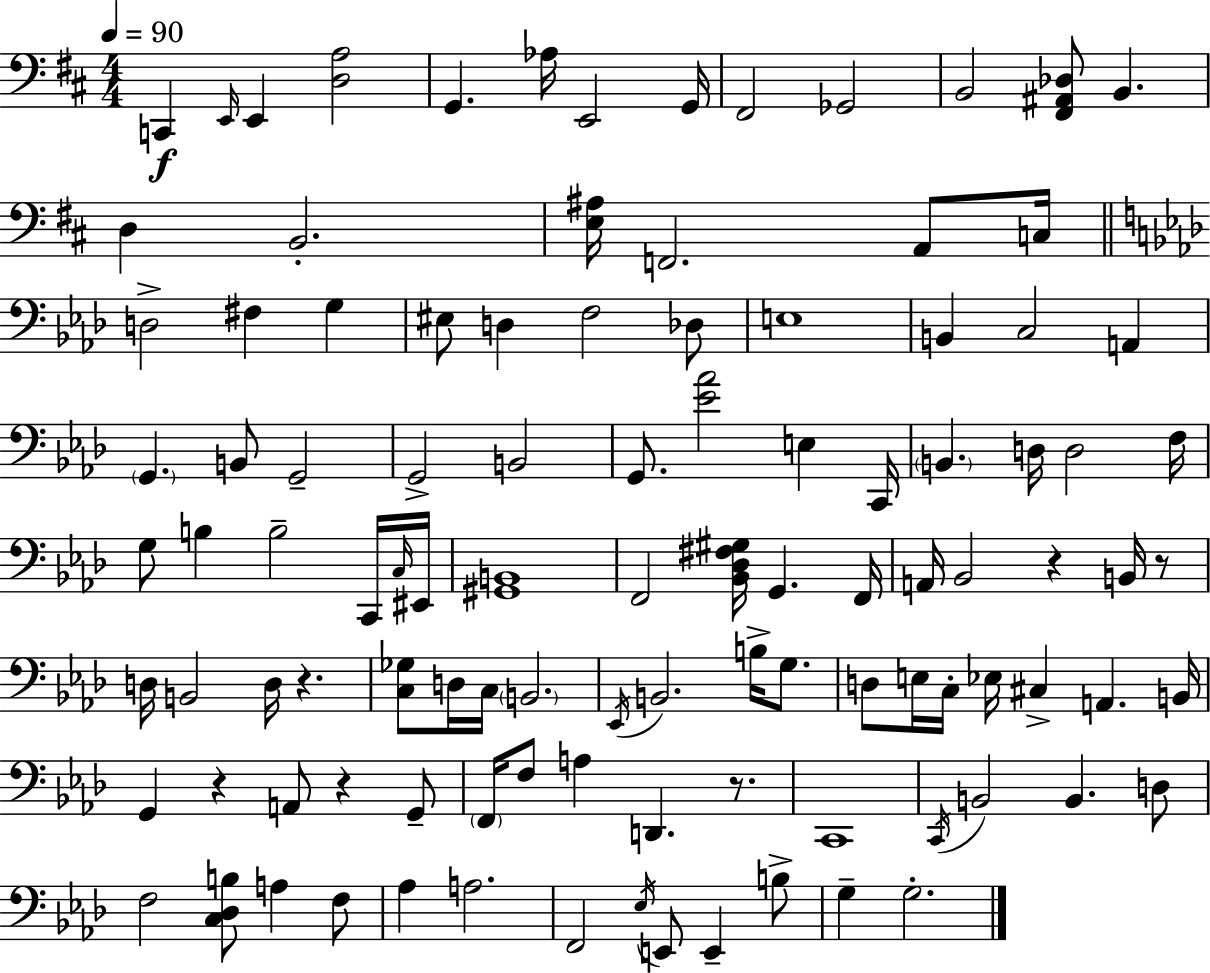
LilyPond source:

{
  \clef bass
  \numericTimeSignature
  \time 4/4
  \key d \major
  \tempo 4 = 90
  c,4\f \grace { e,16 } e,4 <d a>2 | g,4. aes16 e,2 g,16 | fis,2 ges,2 | b,2 <fis, ais, des>8 b,4. | \break d4 b,2.-. | <e ais>16 f,2. a,8 c16 | \bar "||" \break \key f \minor d2-> fis4 g4 | eis8 d4 f2 des8 | e1 | b,4 c2 a,4 | \break \parenthesize g,4. b,8 g,2-- | g,2-> b,2 | g,8. <ees' aes'>2 e4 c,16 | \parenthesize b,4. d16 d2 f16 | \break g8 b4 b2-- c,16 \grace { c16 } eis,16 | <gis, b,>1 | f,2 <bes, des fis gis>16 g,4. f,16 | a,16 bes,2 r4 b,16 r8 | \break d16 b,2 d16 r4. | <c ges>8 d16 c16 \parenthesize b,2. | \acciaccatura { ees,16 } b,2. b16-> g8. | d8 e16 c16-. ees16 cis4-> a,4. b,16 | \break g,4 r4 a,8 r4 g,8-- | \parenthesize f,16 f8 a4 d,4. r8. | c,1 | \acciaccatura { c,16 } b,2 b,4. d8 | \break f2 <c des b>8 a4 f8 | aes4 a2. | f,2 \acciaccatura { ees16 } e,8 e,4-- b8-> | g4-- g2.-. | \break \bar "|."
}